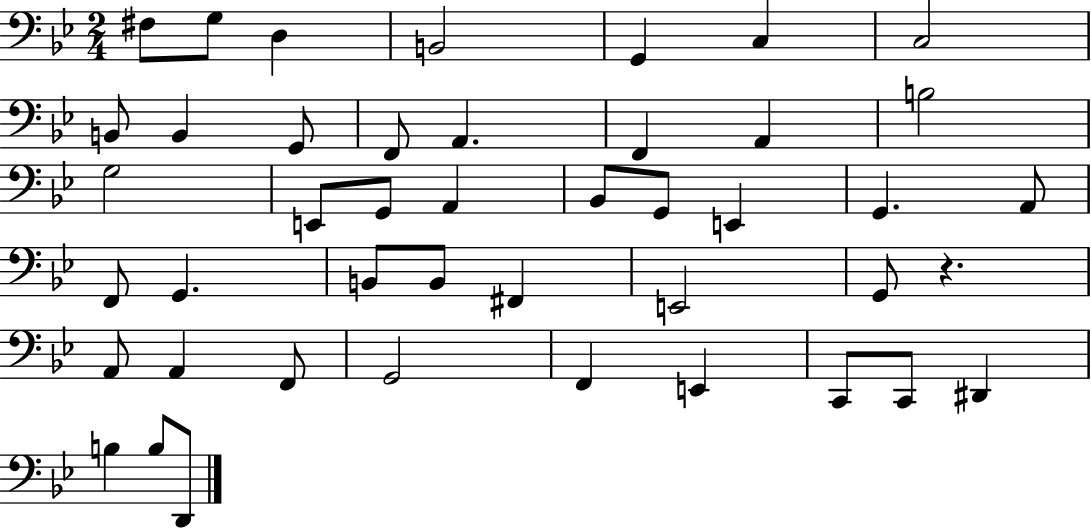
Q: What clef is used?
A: bass